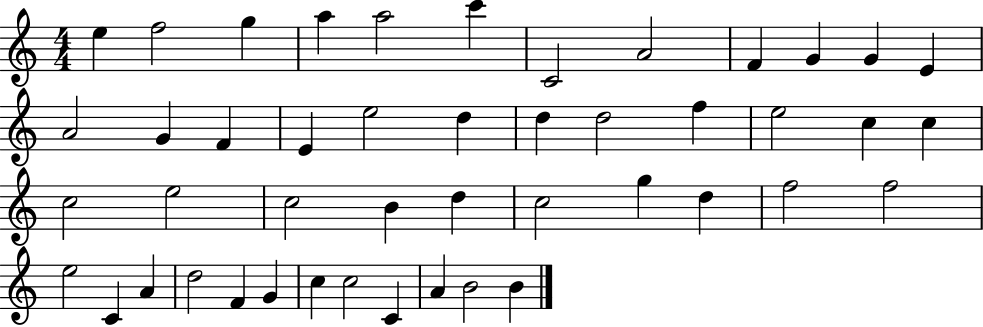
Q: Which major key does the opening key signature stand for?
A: C major